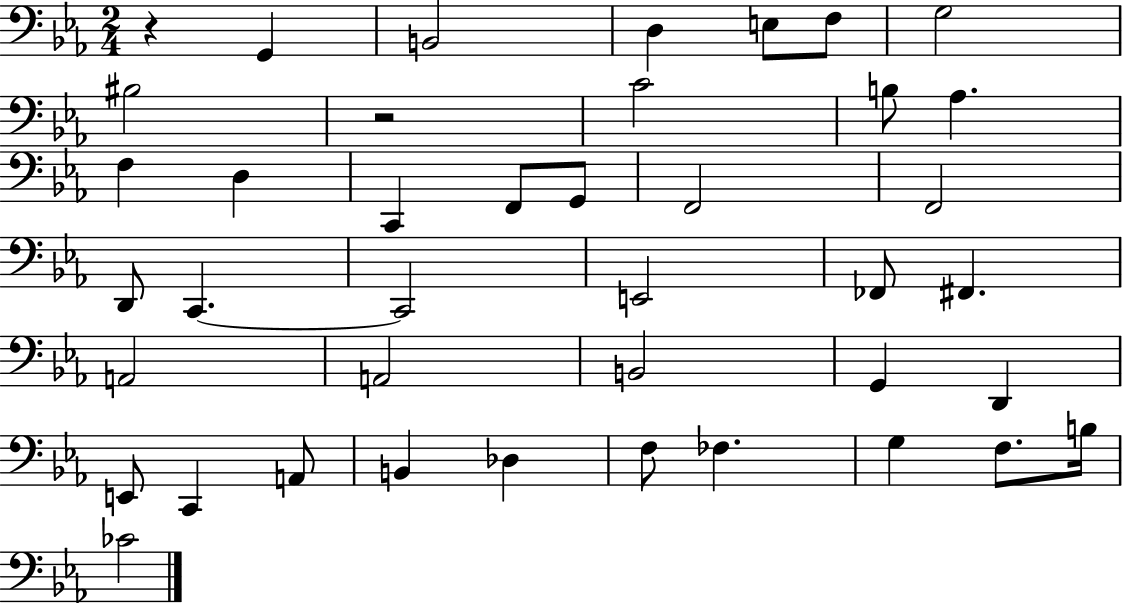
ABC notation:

X:1
T:
M:2/4
L:1/8
K:Eb clef=bass
z2 G,,2 | =B,,4 | D,2 =E, F, | G,4 |
^B,4 | z4 | C4 | =B, A,3 |
F,2 D,2 | C,,2 F,, G,, | F,,4 | F,,4 |
D,, C,,3- | C,,4 | =E,,4 | _F,, ^F,,3 |
=A,,4 | =A,,4 | =B,,4 | G,,2 D,,2 |
=E,, C,,2 =A,, | =B,,2 _D,2 | F, _F,3 | G,2 F,3/2 =B,/2 |
_C4 |]